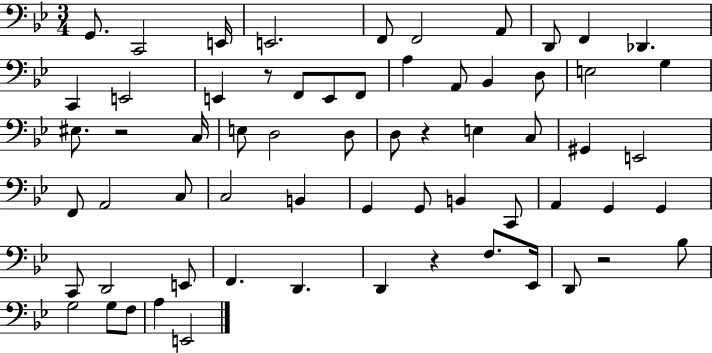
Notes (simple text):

G2/e. C2/h E2/s E2/h. F2/e F2/h A2/e D2/e F2/q Db2/q. C2/q E2/h E2/q R/e F2/e E2/e F2/e A3/q A2/e Bb2/q D3/e E3/h G3/q E#3/e. R/h C3/s E3/e D3/h D3/e D3/e R/q E3/q C3/e G#2/q E2/h F2/e A2/h C3/e C3/h B2/q G2/q G2/e B2/q C2/e A2/q G2/q G2/q C2/e D2/h E2/e F2/q. D2/q. D2/q R/q F3/e. Eb2/s D2/e R/h Bb3/e G3/h G3/e F3/e A3/q E2/h